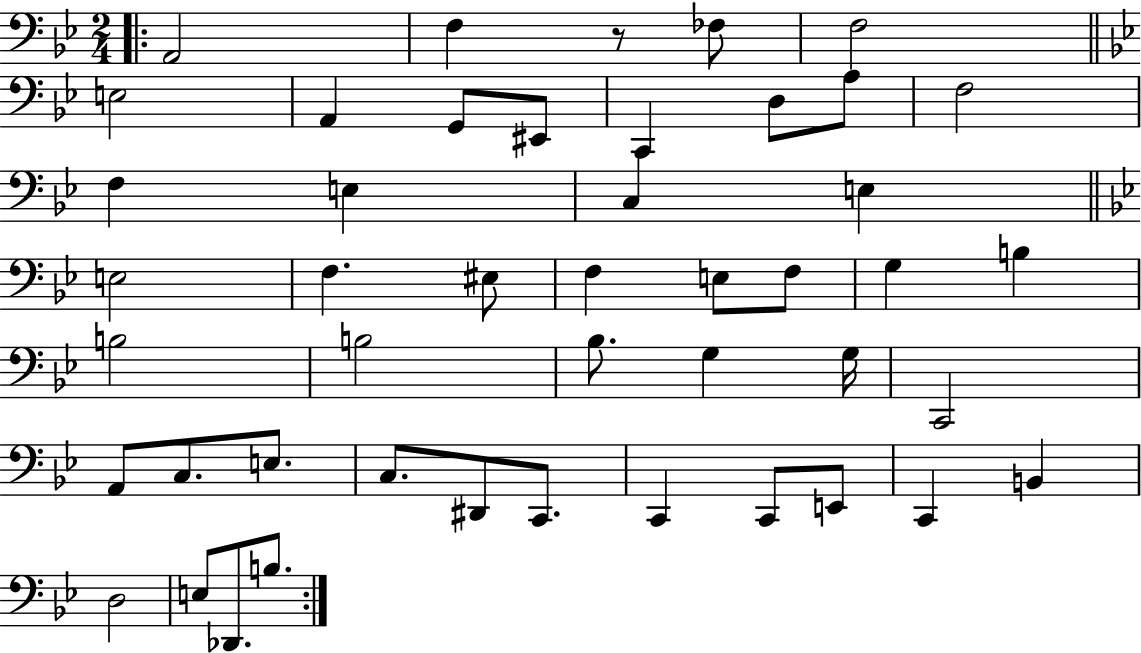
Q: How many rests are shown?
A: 1